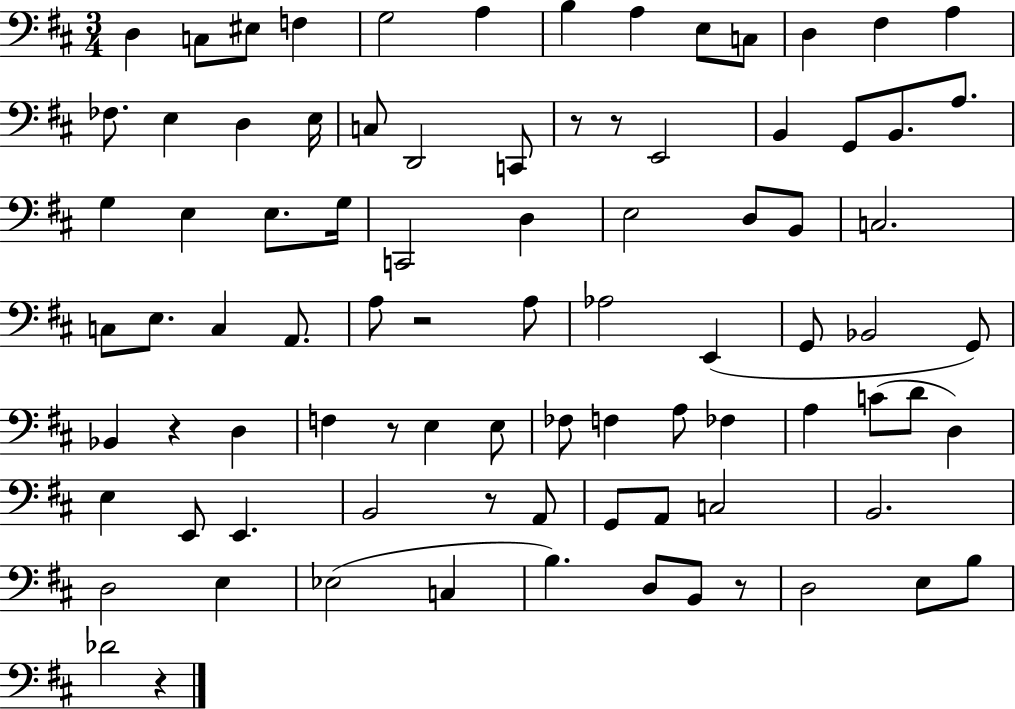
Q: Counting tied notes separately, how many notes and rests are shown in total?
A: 87